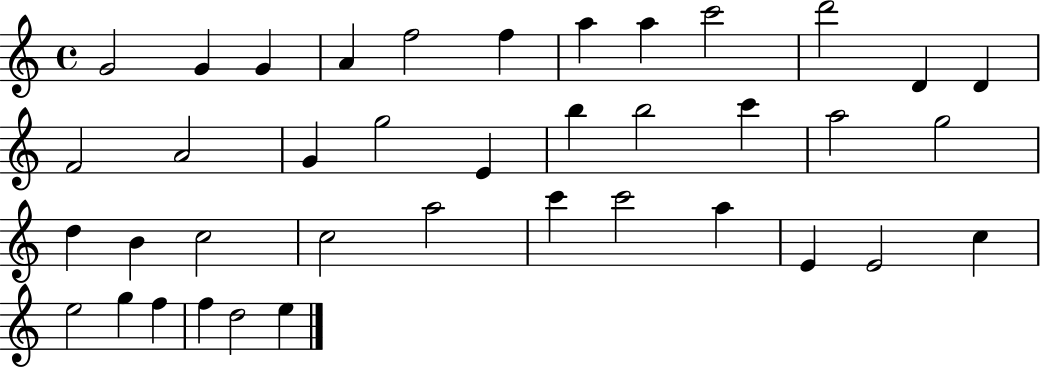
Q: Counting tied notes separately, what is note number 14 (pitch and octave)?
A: A4